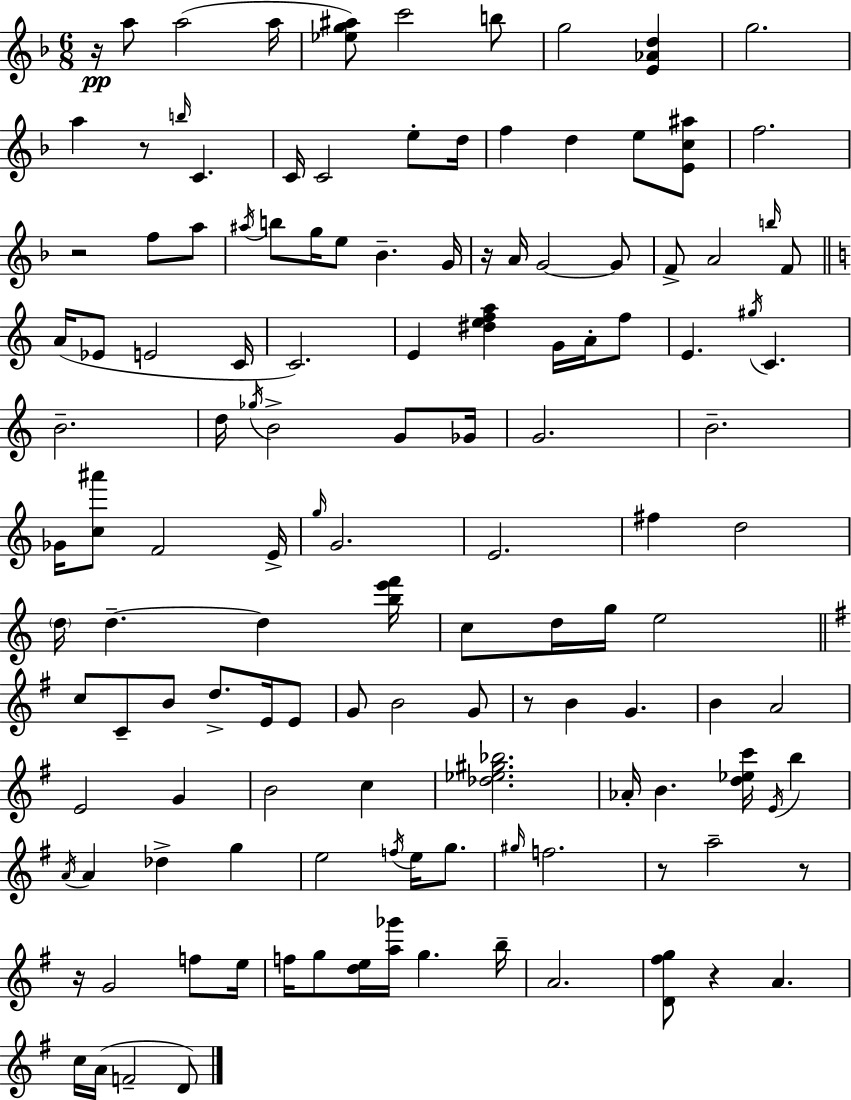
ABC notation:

X:1
T:
M:6/8
L:1/8
K:F
!pp!z/2 a (a4 a/2 | [_eg^a]) c'4 =b | g4 [E_Ad]2 | g6 |
a2 z {=b/2} C3 | C/2 C4 .e d/2 | f2 d2 e [Ec^a] | f6 |
z4 f a | {/^a/2} =b g/2 e !tenuto!_B3 G/2 | z/2 A/2 G4- G | !accent!F A4 {=b/2} F ||
K:Am
(A/2 _E =E4 C/2 | C6) | E2 [^defa]2 G/2 .A/2 f | E3 {/^g/2} C3 |
!tenuto!B6 | d/2 {/_g/2} !accent!B4 =G _G/2 | G6 | !tenuto!B6 |
_G/2 [c^a'] F4 !accent!E/2 | {g/2} G6 | E6 | ^f2 d4 |
d/2 !tenuto!d3- d2 [be'f']/2 | c d/2 g/2 e4 ||
K:Em
c !tenuto!C B !accent!d3/2 E/2 E | G B4 G | z B2 G3 | B2 A4 |
E4 G2 | B4 c2 | [_d_e^g_b]6 | ._A/2 B3 [d_ec']/2 {/=E/2} b2 |
{/A/2} A2 !accent!_d2 g2 | e4 {/=f/2} e/2 g3/2 | {^g/2} =f6 | z !tenuto!a4 z |
z/2 G4 =f e/2 | =f/2 g [de]/2 [a_g']/2 =g3 !tenuto!b/2 | A6 | [Dfg] z2 A3 |
c/2 (A/2 !tenuto!=F4 D) |]